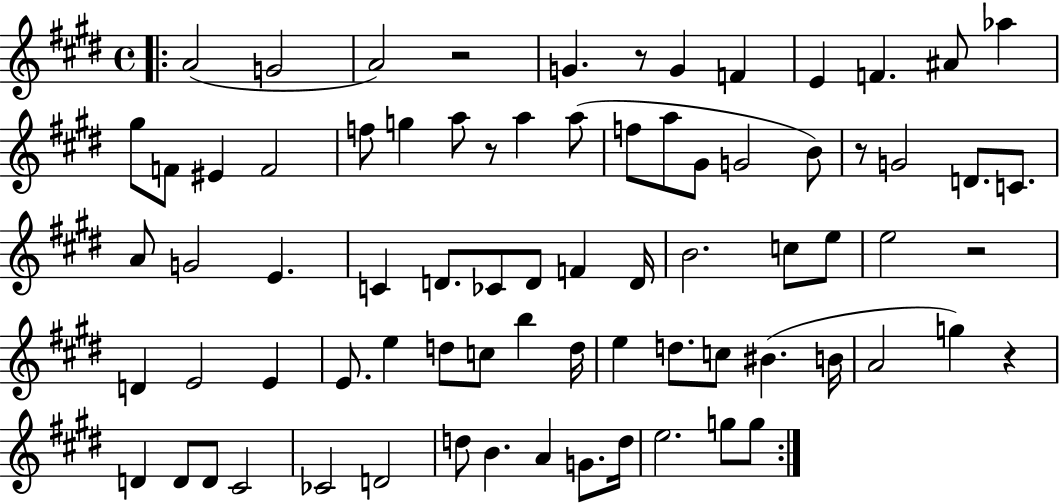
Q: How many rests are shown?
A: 6